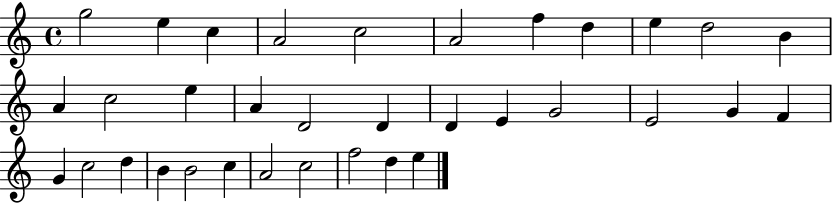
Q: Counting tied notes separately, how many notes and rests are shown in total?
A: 34